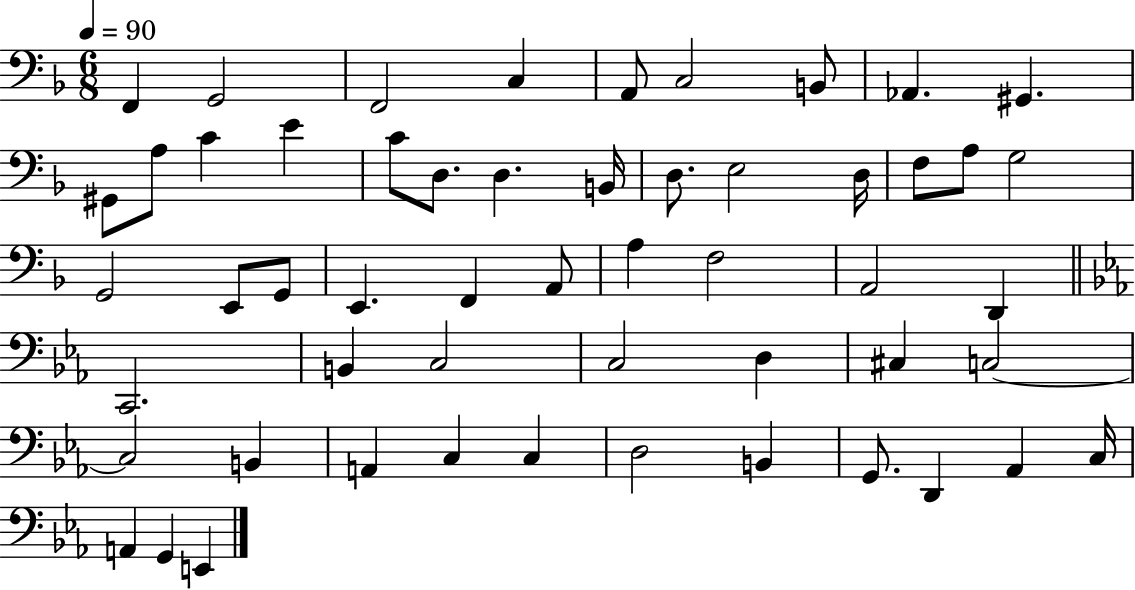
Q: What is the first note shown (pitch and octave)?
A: F2